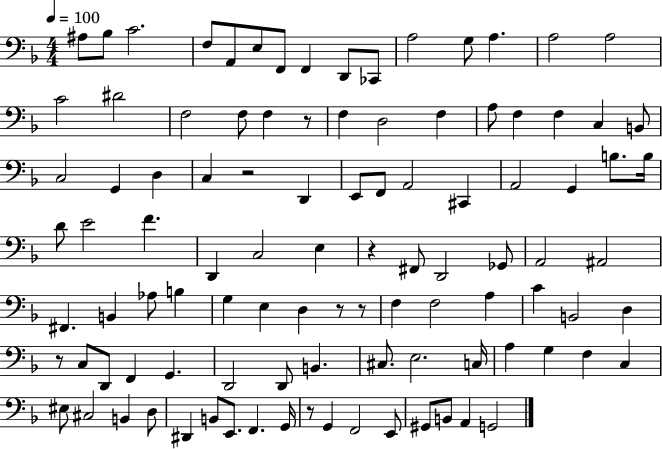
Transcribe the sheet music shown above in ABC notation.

X:1
T:
M:4/4
L:1/8
Q:1/4=100
K:F clef=bass
^A, B, C6 | F, A,, E, F,, F,,2 D,, _C,, | A,4 G, A,3 | A,4 A,4 |
C4 ^D4 | F,4 F, F,2 z | F,2 D,4 F,2 | A, F,2 F,2 C,2 =B,, |
C,4 G,,2 D,2 | C,2 z4 D,,2 | E,, F,, A,,4 ^C,,2 | A,,4 G,,2 =B,3/2 =B,/2 |
D E4 F3 | D,,2 C,4 E,2 | z2 ^F,, D,,4 _G,, | A,,4 ^A,,4 |
^F,,3 =B,,2 _A, =B,2 | G,2 E,2 D,2 z z | F,2 F,4 A,2 | C2 =B,,4 D,2 |
z C, D,, F,,2 G,,3 | D,,4 D,, =B,,3 | ^C,3/2 E,6 =C,/2 | A,2 G,2 F,2 C,2 |
^E, ^C,4 =B,,2 D, | ^D,,2 =B,, E,,3/2 F,,3 G,,/2 | z G,,2 F,,4 E,, | ^G,, =B,, A,,2 =G,,4 |]